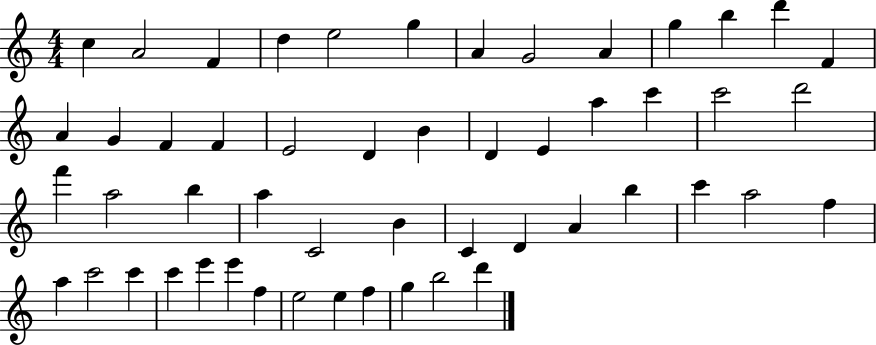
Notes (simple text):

C5/q A4/h F4/q D5/q E5/h G5/q A4/q G4/h A4/q G5/q B5/q D6/q F4/q A4/q G4/q F4/q F4/q E4/h D4/q B4/q D4/q E4/q A5/q C6/q C6/h D6/h F6/q A5/h B5/q A5/q C4/h B4/q C4/q D4/q A4/q B5/q C6/q A5/h F5/q A5/q C6/h C6/q C6/q E6/q E6/q F5/q E5/h E5/q F5/q G5/q B5/h D6/q